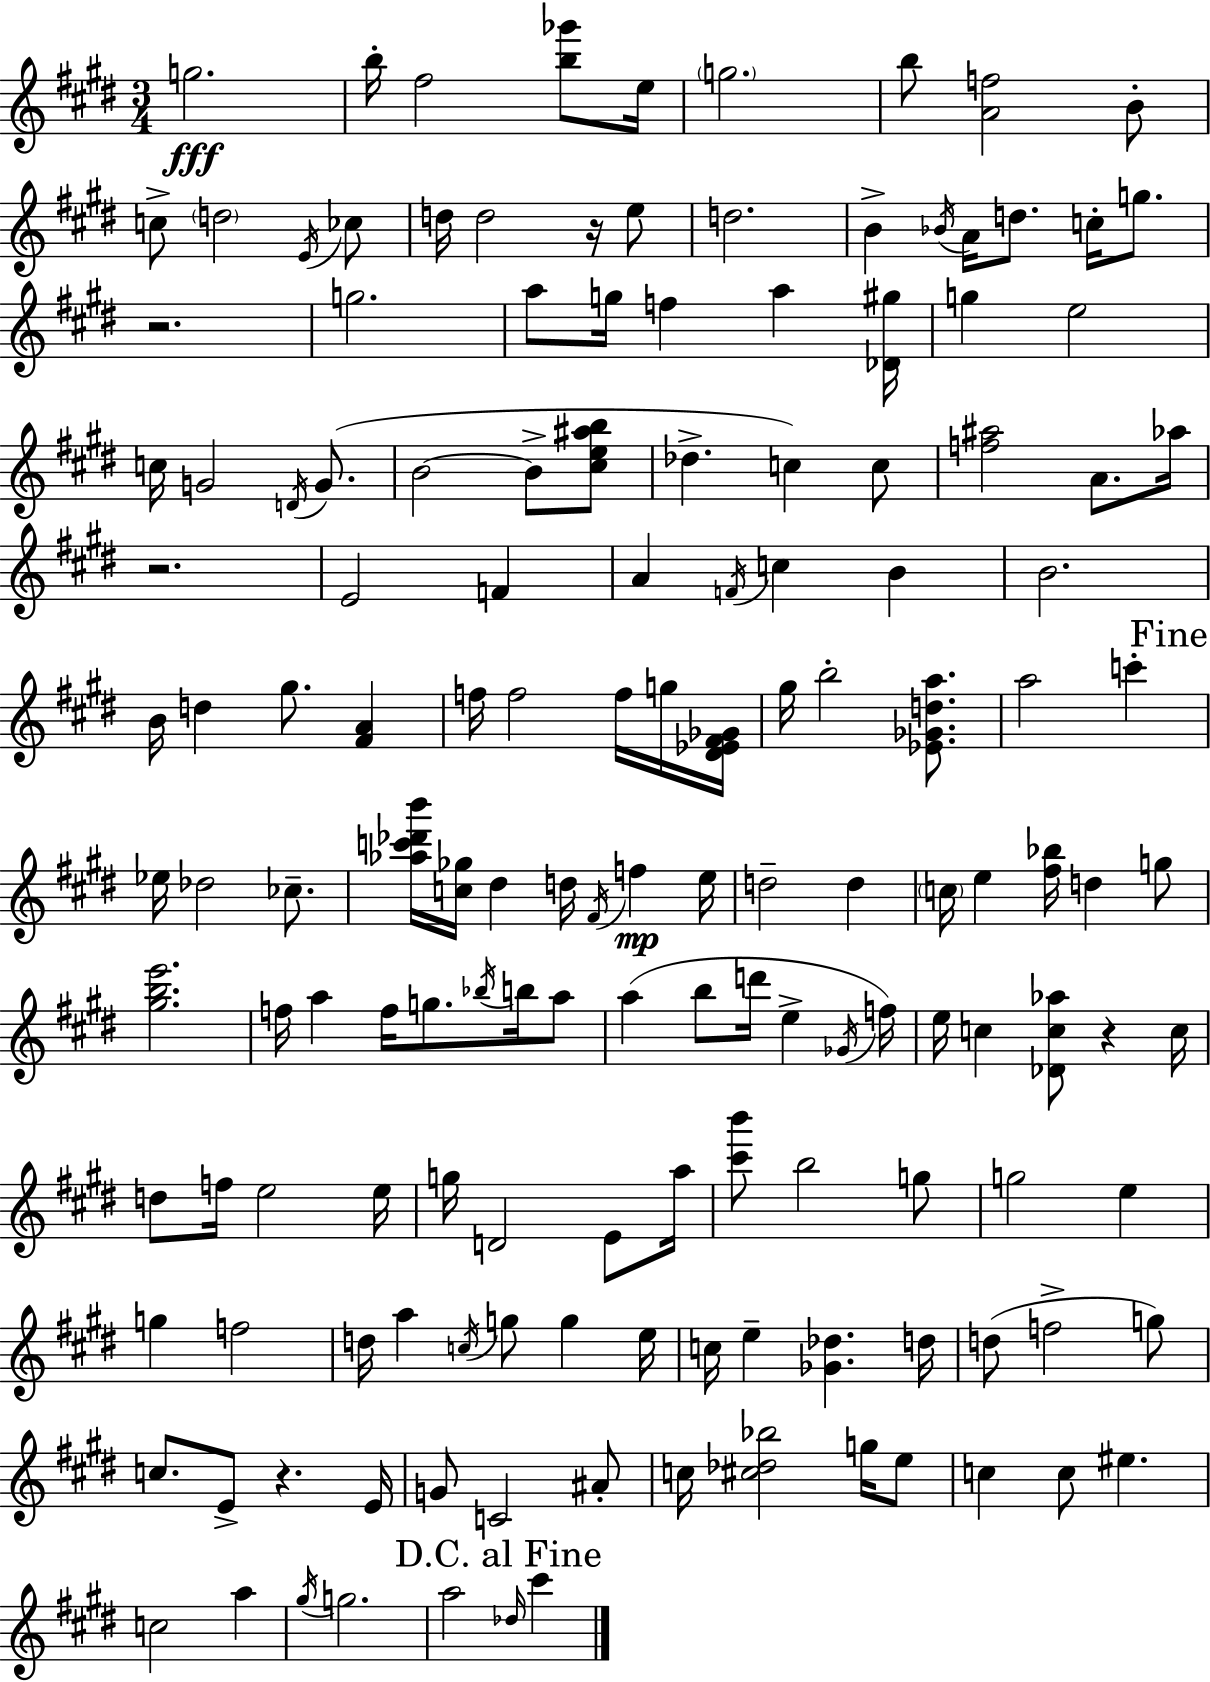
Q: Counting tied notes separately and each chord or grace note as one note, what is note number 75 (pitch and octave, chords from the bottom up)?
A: E5